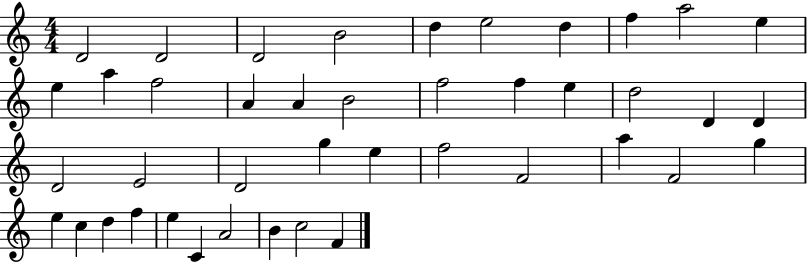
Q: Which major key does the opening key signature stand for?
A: C major